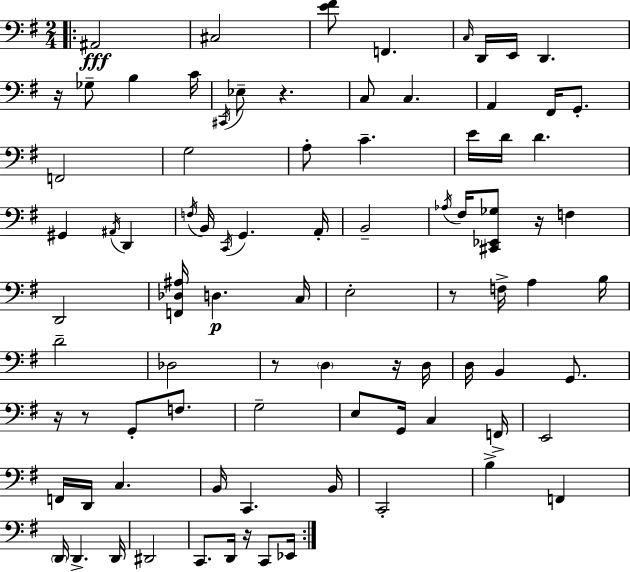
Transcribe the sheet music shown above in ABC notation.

X:1
T:
M:2/4
L:1/8
K:G clef=bass
|: !fff!^A,,4 | ^C,4 | [EF] =F,,3 | {C,/2} D,,/2 E,,/2 D,,3 |
z/2 !tenuto!_G, B,2 C/2 | {/^C,,/2} !tenuto!_E, z3 | C, C,3 | A,,2 F,,/2 .G,,3/2 |
=F,,4 | G,4 | .A, !tenuto!C3 | E/2 D/2 D3 |
^G,,2 {/^A,,/2} D,,2 | {/=F,/2} B,,/2 {/C,,/2} G,,3 .A,,/2 | !tenuto!B,,4 | {/_A,/2} F,/2 [^C,,_E,,_G,] z/2 =F,2 |
D,,4 | [=F,,_D,^A,]/2 !p!=D,3 C,/2 | .E,4 | z !accent!=F,/2 A,2 B,/2 |
!tenuto!D4 | _D,4 | z D,2 z/2 D,/2 | D,/2 B,,2 G,,3/2 |
z/2 z .G,, =F,3/2 | !tenuto!G,4 | E, G,,/2 C,2 !accent!=F,,/2 | E,,4 |
=F,,/2 D,,/2 C,3 | B,,/2 C,,3 B,,/2 | .C,,4 | !accent!B,2 =F,,2 |
D,,/2 !accent!D,,3 D,,/2 | ^D,,4 | C,,3/2 D,,/2 z/2 C,, _E,,/2 :|